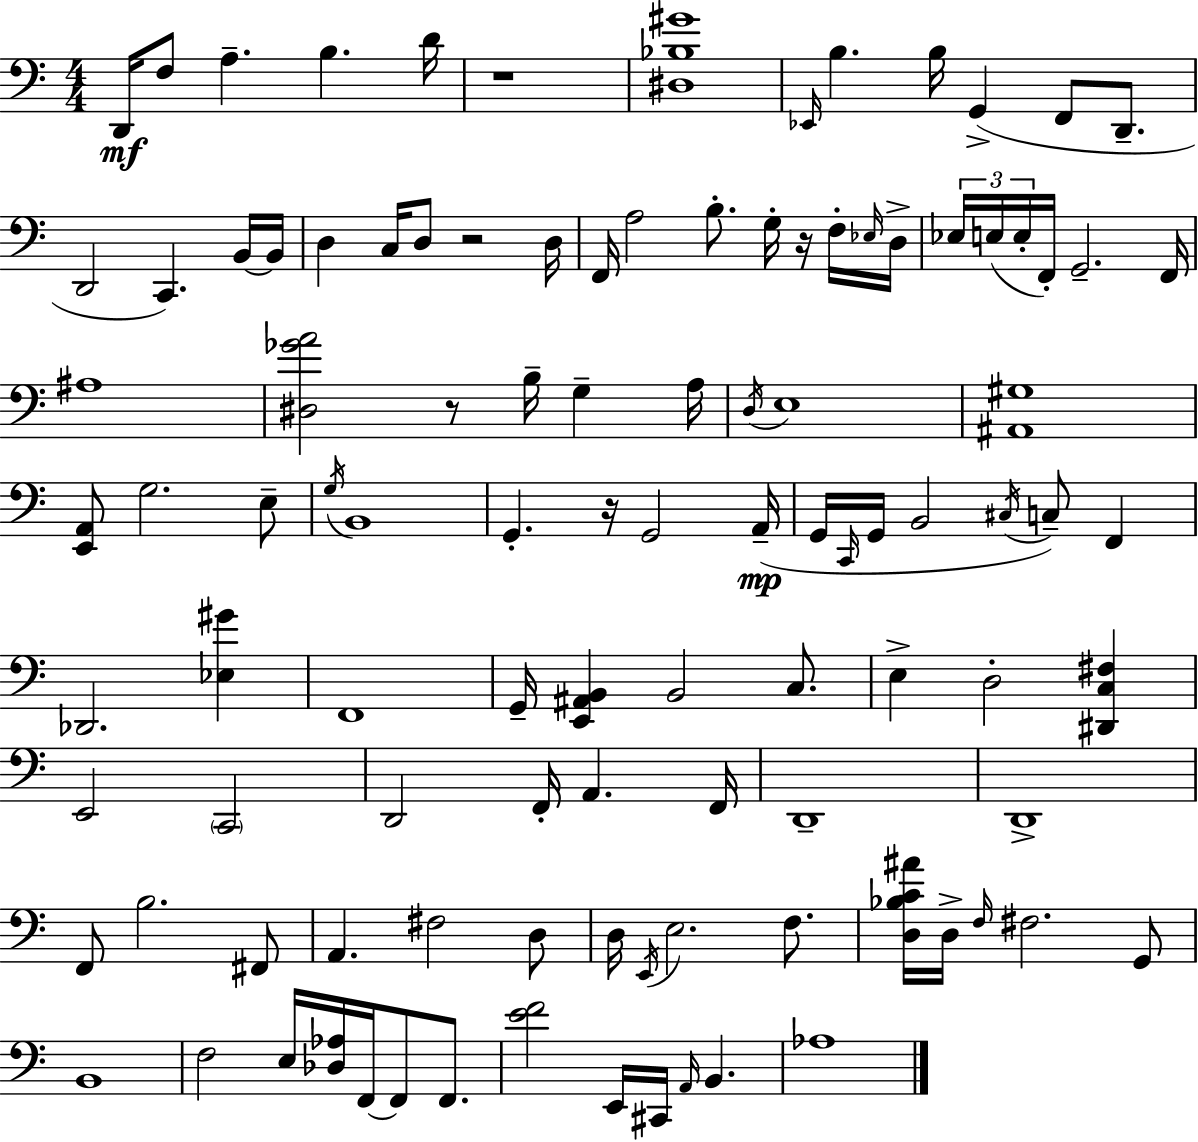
X:1
T:
M:4/4
L:1/8
K:C clef=bass
!mf!D,,/2 F, !tenuto!A,3 B,3 D/2 | z8 | [^D,_B,^G]8 | {_E,,/2} B,3 B,/2 (!accent!G,,2 F,, !tenuto!D,,3/2 |
D,,4 C,,3) B,,/2- B,,/2 | D,2 C,/2 D, z4 D,/2 | F,,/2 A,4 .B,3/2 .G,/2 z/2 .F,/2 {_E,/2} !accent!D,/2 | (3_E,/2 (=E,/2 .=E,/2 .F,,/2) !tenuto!G,,6 F,,/2 |
^A,8 | [^D,_GA]4 z !tenuto!B,/2 !tenuto!=G,2 A,/2 | {/D,/2} E,8 | [^A,,^G,]8 |
[E,,A,,] G,6 !tenuto!E, | {/G,/2} B,,8 | .G,,3 z/2 G,,4 (!mp!!tenuto!A,,/2 | G,,/2 {C,,/2} G,,/2 B,,4 {/^C,/2} !tenuto!=C,) F,,2 |
_D,,6 [_E,^G]2 | F,,8 | !tenuto!G,,/2 [E,,^A,,B,,]2 B,,4 C,3/2 | !accent!E,2 .D,4 [^D,,C,^F,]2 |
E,,4 C,,4 | D,,4 .F,,/2 A,,3 F,,/2 | !tenuto!D,,8 | !accent!D,,8 |
F,, B,6 ^F,, | A,,3 ^F,4 D, | D,/2 {/E,,/2} E,6 F,3/2 | [D,_B,C^A]/2 !accent!D,/2 {F,/2} ^F,6 G,, |
B,,8 | F,4 E,/2 [_D,_A,]/2 F,,/2- F,, F,,3/2 | [EF]4 E,,/2 ^C,,/2 {A,,/2} B,,3 | _A,8 |]